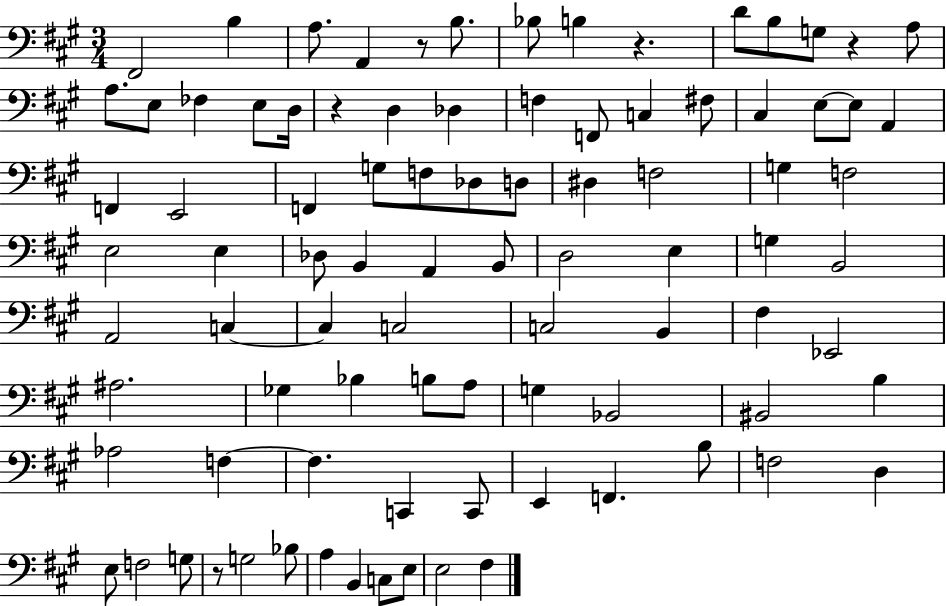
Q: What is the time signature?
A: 3/4